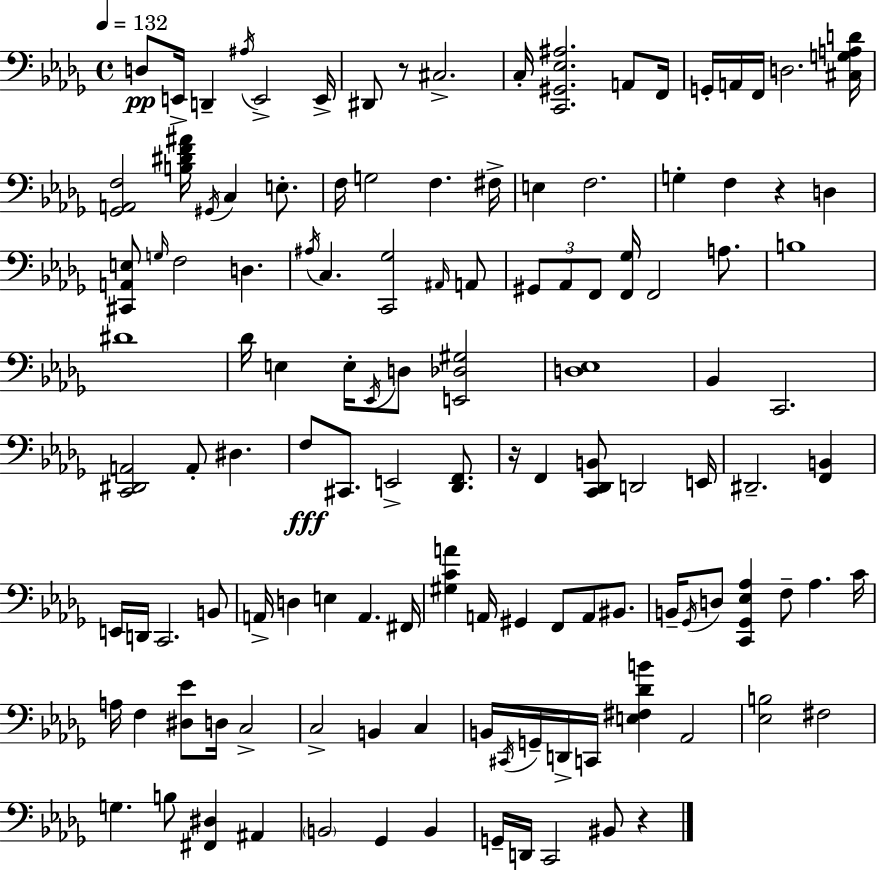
D3/e E2/s D2/q {A#3/s} E2/h E2/s D#2/e R/e C#3/h. C3/s [C2,G#2,Eb3,A#3]/h. A2/e F2/s G2/s A2/s F2/s D3/h. [C#3,G3,A3,D4]/s [Gb2,A2,F3]/h [B3,D#4,F4,A#4]/s {G#2/s} C3/q E3/e. F3/s G3/h F3/q. F#3/s E3/q F3/h. G3/q F3/q R/q D3/q [C#2,A2,E3]/e {G3/s} F3/h D3/q. {A#3/s} C3/q. [C2,Gb3]/h {A#2/s} A2/e 3(G#2/e Ab2/e F2/e) [F2,Gb3]/s F2/h A3/e. B3/w D#4/w Db4/s E3/q E3/s {Eb2/s} D3/e [E2,Db3,G#3]/h [D3,Eb3]/w Bb2/q C2/h. [C2,D#2,A2]/h A2/e D#3/q. F3/e C#2/e. E2/h [Db2,F2]/e. R/s F2/q [C2,Db2,B2]/e D2/h E2/s D#2/h. [F2,B2]/q E2/s D2/s C2/h. B2/e A2/s D3/q E3/q A2/q. F#2/s [G#3,C4,A4]/q A2/s G#2/q F2/e A2/e B#2/e. B2/s {Gb2/s} D3/e [C2,Gb2,Eb3,Ab3]/q F3/e Ab3/q. C4/s A3/s F3/q [D#3,Eb4]/e D3/s C3/h C3/h B2/q C3/q B2/s {C#2/s} G2/s D2/s C2/s [E3,F#3,Db4,B4]/q Ab2/h [Eb3,B3]/h F#3/h G3/q. B3/e [F#2,D#3]/q A#2/q B2/h Gb2/q B2/q G2/s D2/s C2/h B#2/e R/q